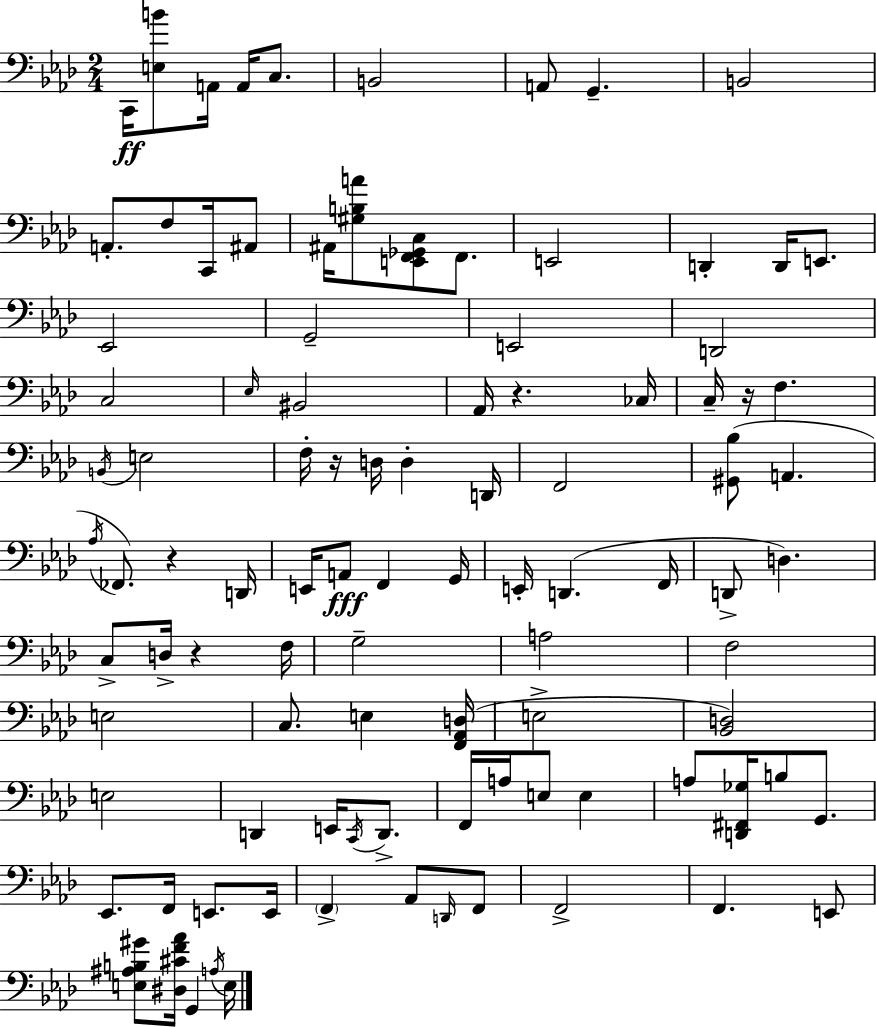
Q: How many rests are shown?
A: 5